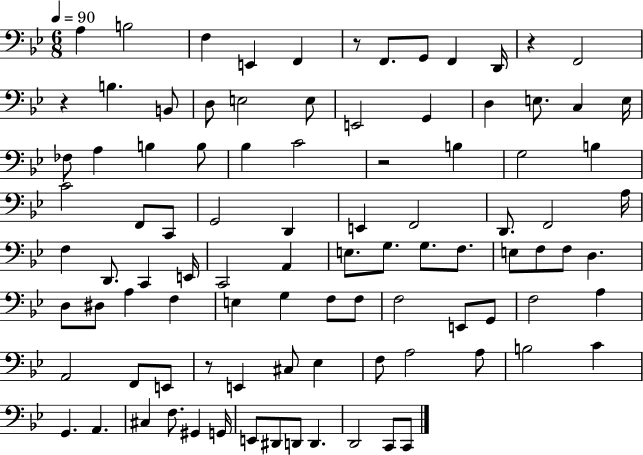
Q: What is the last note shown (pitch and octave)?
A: C2